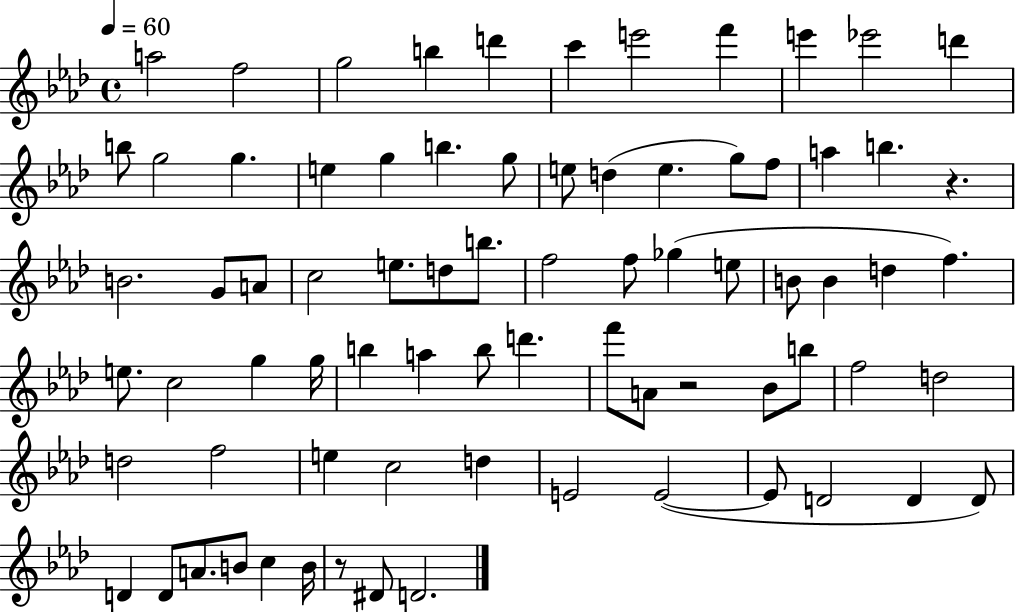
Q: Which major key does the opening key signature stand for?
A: Ab major